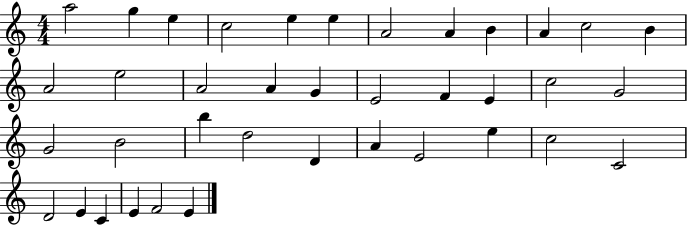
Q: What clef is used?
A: treble